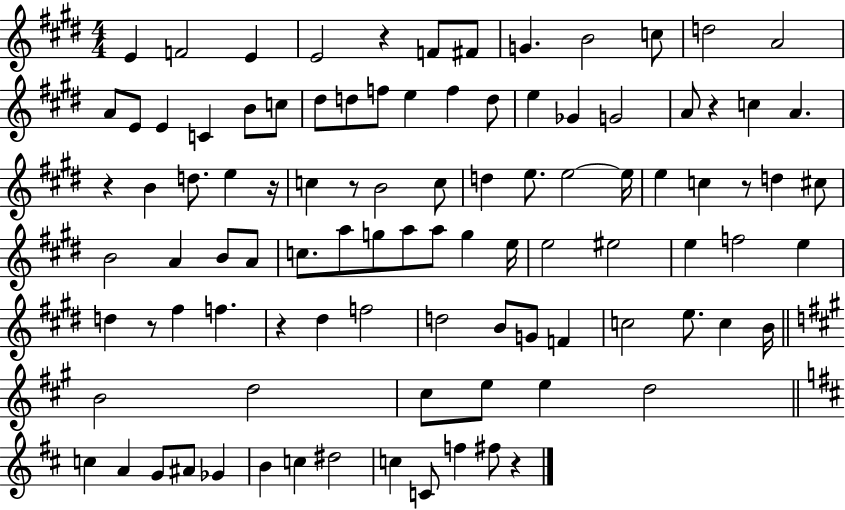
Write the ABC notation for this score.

X:1
T:
M:4/4
L:1/8
K:E
E2 =F4 E2 | E4 z2 =F ^F | =G3 B4 =c | =d4 A4 |
A E E2 =C2 B =c | d =d =f e2 =f2 =d | e2 _G2 =G4 | A z2 =c2 A3 |
z2 B2 =d3/2 e2 z/2 | =c2 z B4 =c | =d2 e3/2 e4- e/2 | e2 =c2 z =d2 ^c |
B4 A2 B A | =c3/2 a =g a a =g2 e/2 | e4 ^e4 | e2 =f4 e2 |
=d2 z f2 =f3 | z2 d2 =f4 | =d4 B =G =F2 | =c4 e3/2 =c2 B/2 ||
K:A
B4 d4 | c e e2 d4 ||
K:D
=c2 A2 G ^A _G2 | B2 =c2 ^d4 | =c2 =C =f2 ^f z2 |]